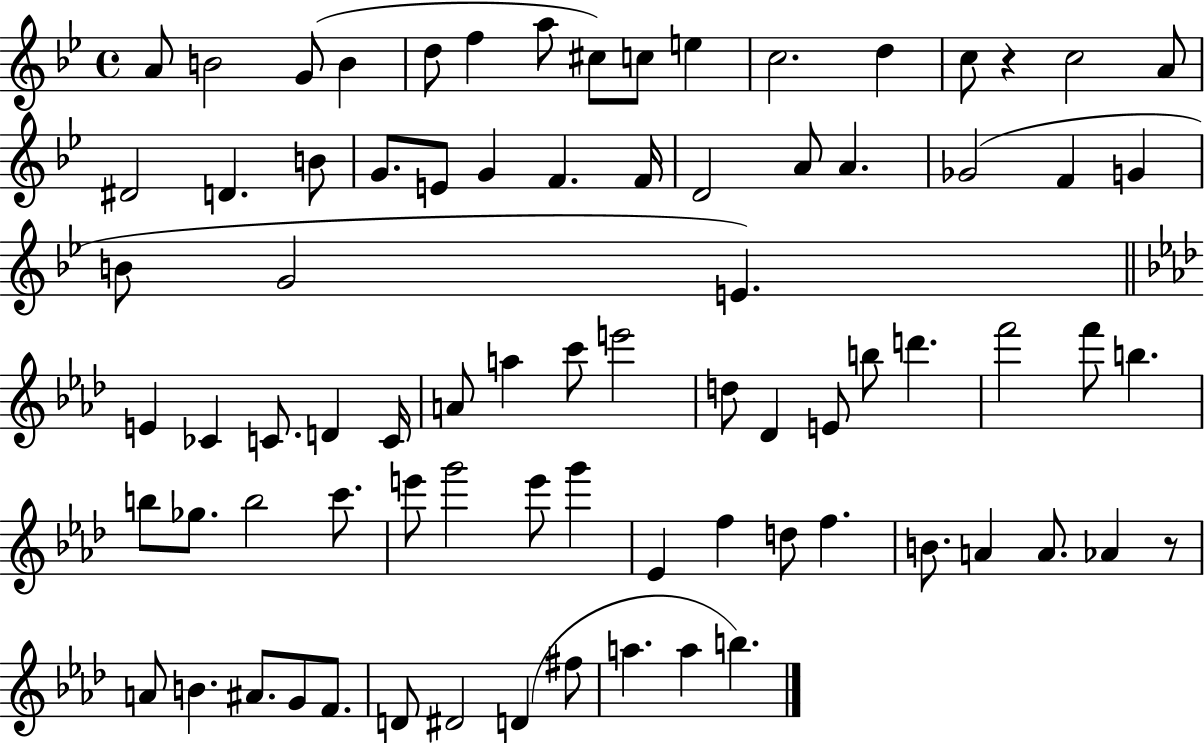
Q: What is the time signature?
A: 4/4